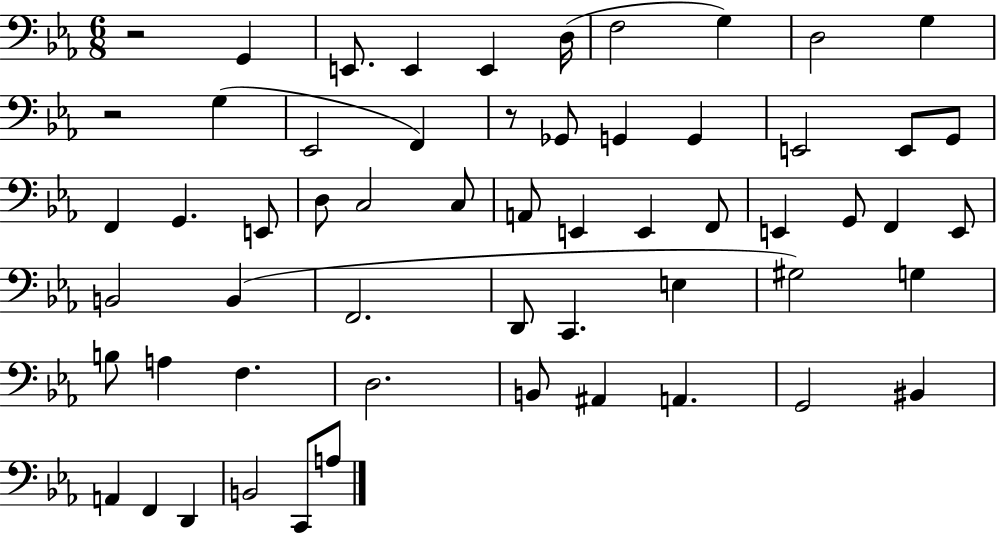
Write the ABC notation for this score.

X:1
T:
M:6/8
L:1/8
K:Eb clef=bass
z4 G,,2 | =E,,3/2 =E,,2 =E,,2 (D,/2 | F,4 G,2) | D,4 G,2 |
z4 (G,2 | E,,4 F,,2) | z _G,, =G,,2 =G,,2 | =E,,4 =E,, G,, |
F,,2 G,,3 =E,, | D, C,4 C, | =A,, =E,,2 =E,,2 F,, | =E,,2 G,, F,,2 =E,, |
=B,,4 (=B,,2 | F,,6 | D,, C,,3 =E,2 | ^G,4) =G,2 |
=B, =A,2 F,3 | D,6 | =B,, ^A,,2 =A,,3 | G,,4 ^B,,2 |
=A,,2 F,,2 D,,2 | =B,,4 C,, =A, |]